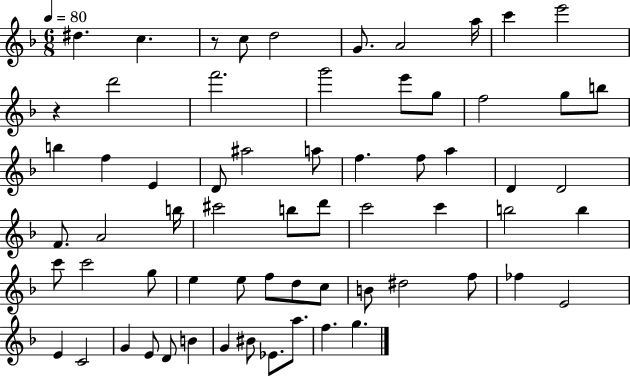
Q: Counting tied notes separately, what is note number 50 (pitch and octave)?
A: Fb5